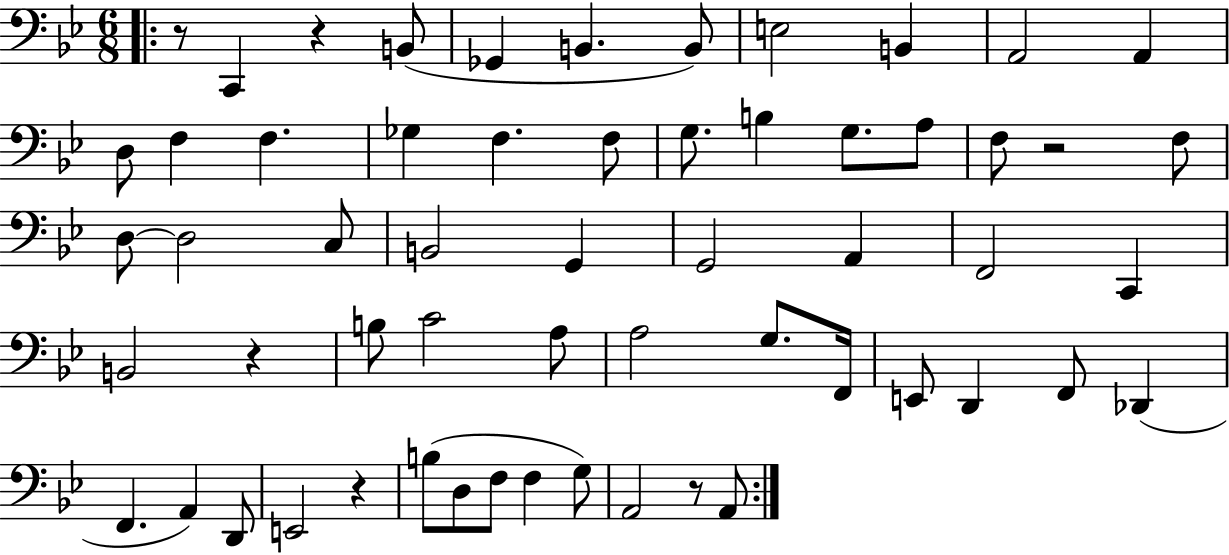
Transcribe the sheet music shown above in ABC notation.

X:1
T:
M:6/8
L:1/8
K:Bb clef=bass
|: z C,,2 z2 (=B,, | _G,,2 =B,,3 =B,,) | =E,4 =B,,2 | A,,4 A,,2 |
D, F,2 F,3 | _G,2 F,3 F, | G,3/2 =B,2 G,3/2 A, | F, z4 F, |
D,- D,4 C, | =B,,4 G,,2 | G,,4 A,,2 | F,,4 C,,2 |
=B,,4 z2 | =B, C4 A, | A,4 G,3/2 F,,/2 | =E,, D,,2 F,, (_D,,2 |
F,,3 A,,2) D,, | =E,,4 z2 | (=B, D, F, F,2 G,) | A,,4 z A,, :|